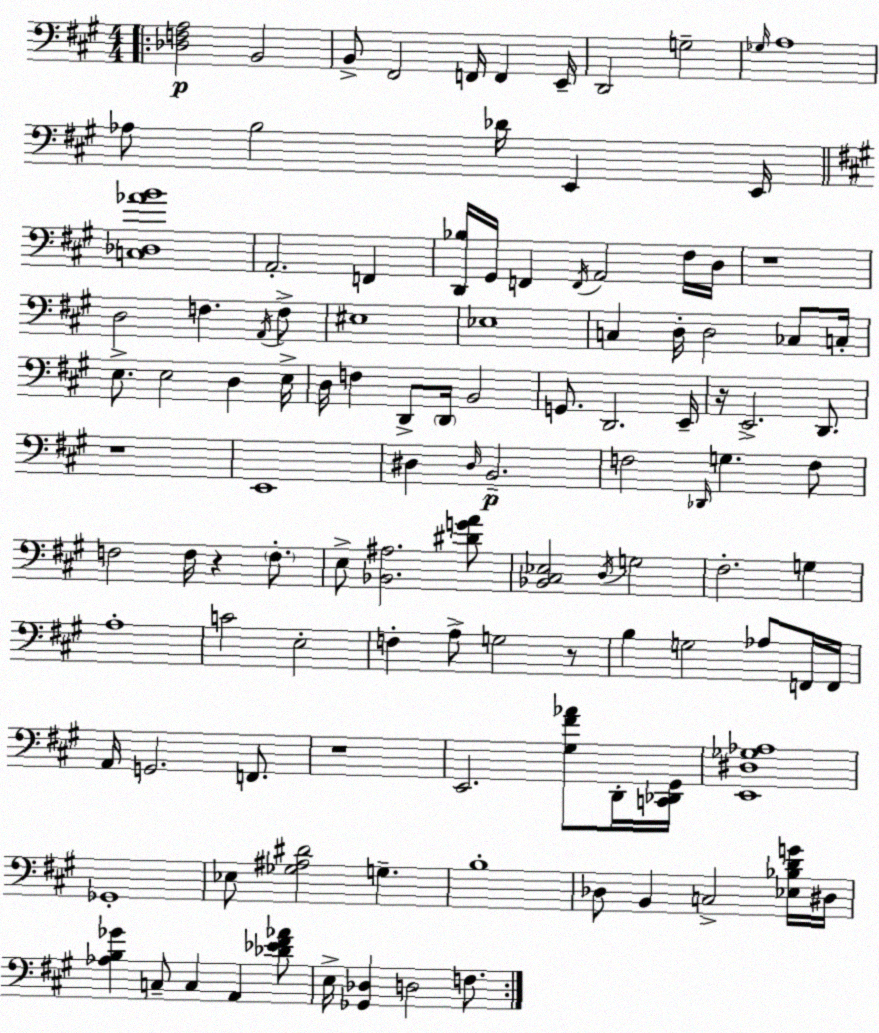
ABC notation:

X:1
T:
M:4/4
L:1/8
K:A clef=bass
|: !p![_D,=F,A,]4 B,,4 | !accent!B,, F,,4 =F,,/2 =F,,2 !tenuto!E,,/2 | D,,4 !tenuto!=G,4 | {_G,/2} A,8 |
_A, B,4 _D/2 E,,2 E,,/2 ||
K:A clef=bass
[=C,_D,_AB]8 | .A,,6 =F,,2 | [D,,_B,]/2 G,,/2 =F,,2 {/=F,,/2} A,,4 ^F,/2 D,/2 | z8 |
D,4 =F,3 {/A,,/2} !accent!=F, | ^E,8 | _E,8 | =C,2 .D,/2 D,4 _C, .=C,/2 |
!accent!E,3/2 E,4 D,2 !accent!E,/2 | D,/2 =F,2 !accent!D,, D,,/2 B,,4 | =G,,3/2 D,,6 !tenuto!E,,/2 | z/2 !accent!E,,6 D,,3/2 |
z8 | E,,8 | ^D,2 {^D,/2} !p!!tenuto!B,,6 | =F,4 {_D,,/2} =G,3 =F, |
=F,4 =F,/2 z2 .=F,3/2 | !accent!E, [_B,,^A,]6 [^D=G=A] | [_B,,C,_E,]4 {/D,/2} =G,4 | .F,6 =G,2 |
.A,8 | =C4 .E,4 | .=F,2 !accent!A, =G,4 z | B,2 =G,4 _A, =F,,/2 =F,,/2 |
A,,/2 =G,,6 =F,,3/2 | z8 | E,,6 [G,F_A] .D,,/2 [=C,,_D,,G,,]/2 | [E,,^D,_G,_A,]8 |
._G,,8 | _E, [_G,^A,^D]4 !tenuto!=G,3 | .B,8 | _D, B,,2 !accent!=C,4 [_E,_B,=D=G]/2 ^D,/2 |
[_A,B,_G]2 !tenuto!=C, =C,2 =A,,2 [_D_EF_A] | !accent!E,/2 [_G,,_D,]2 =D,4 =F,3/2 :|